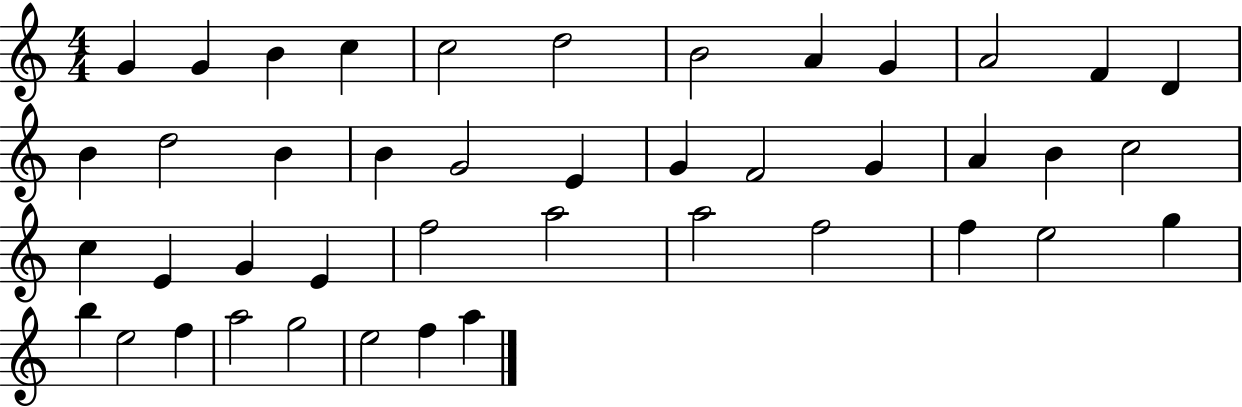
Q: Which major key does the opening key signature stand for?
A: C major